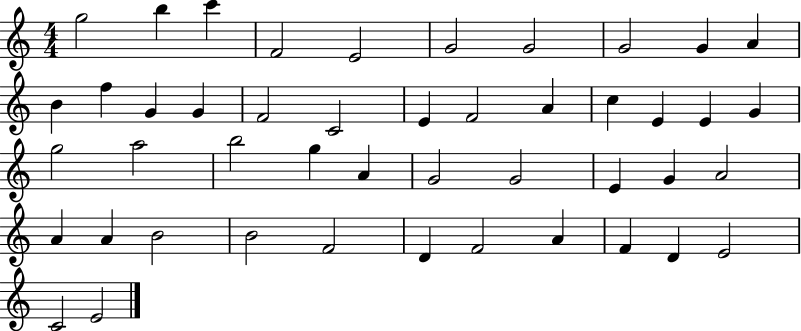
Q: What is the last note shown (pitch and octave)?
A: E4